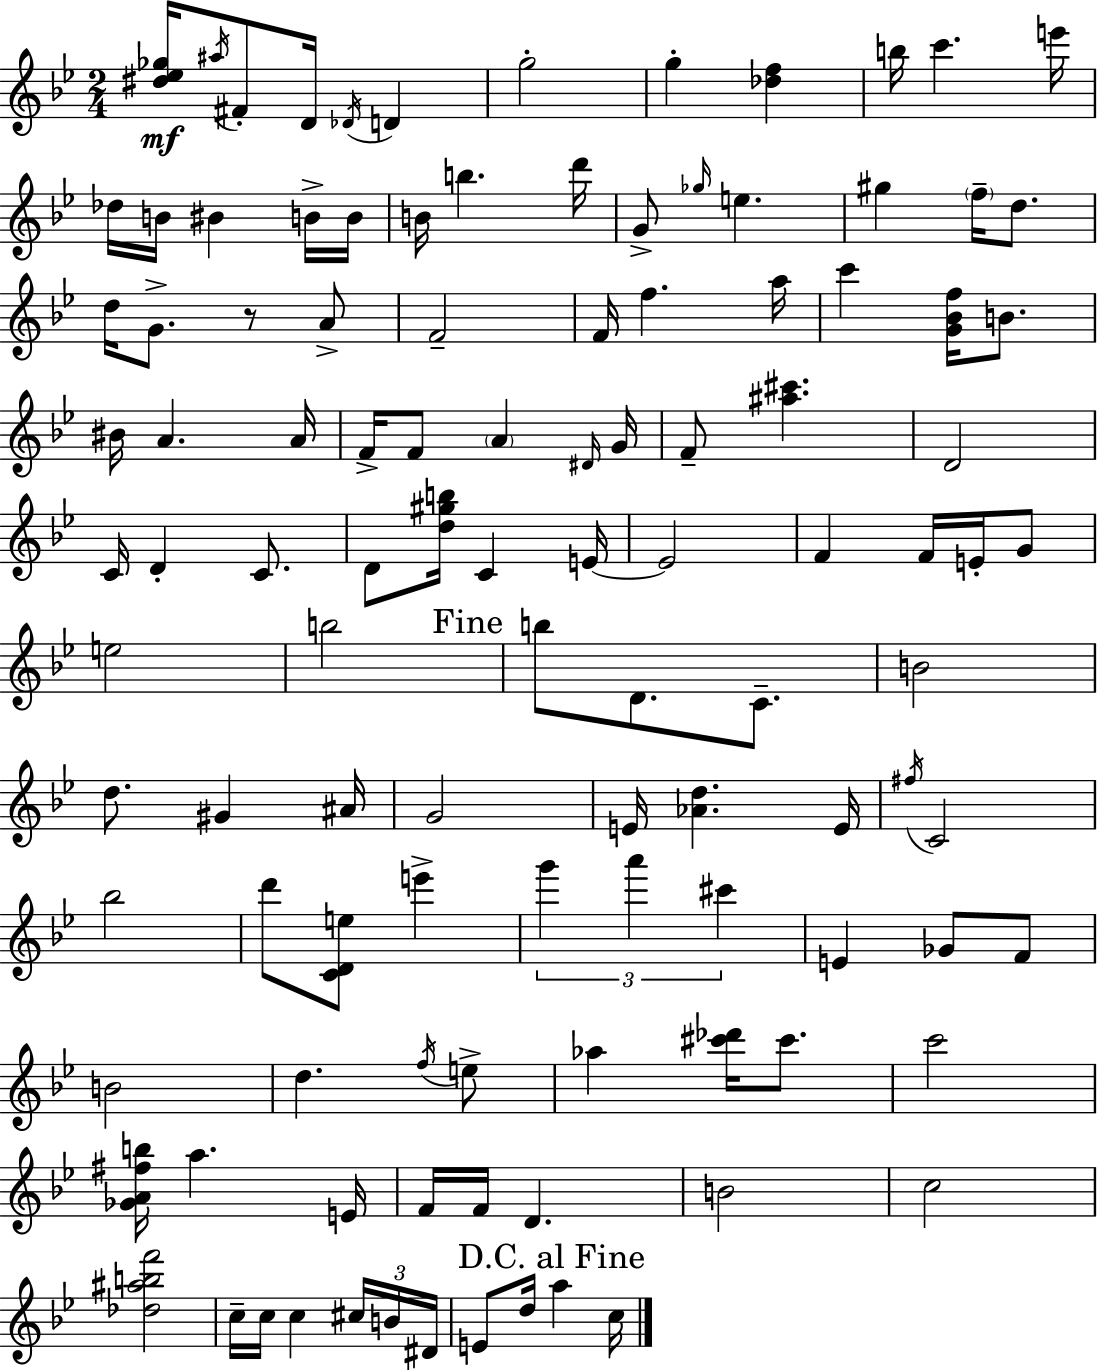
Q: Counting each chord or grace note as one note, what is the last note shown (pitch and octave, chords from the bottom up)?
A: C5